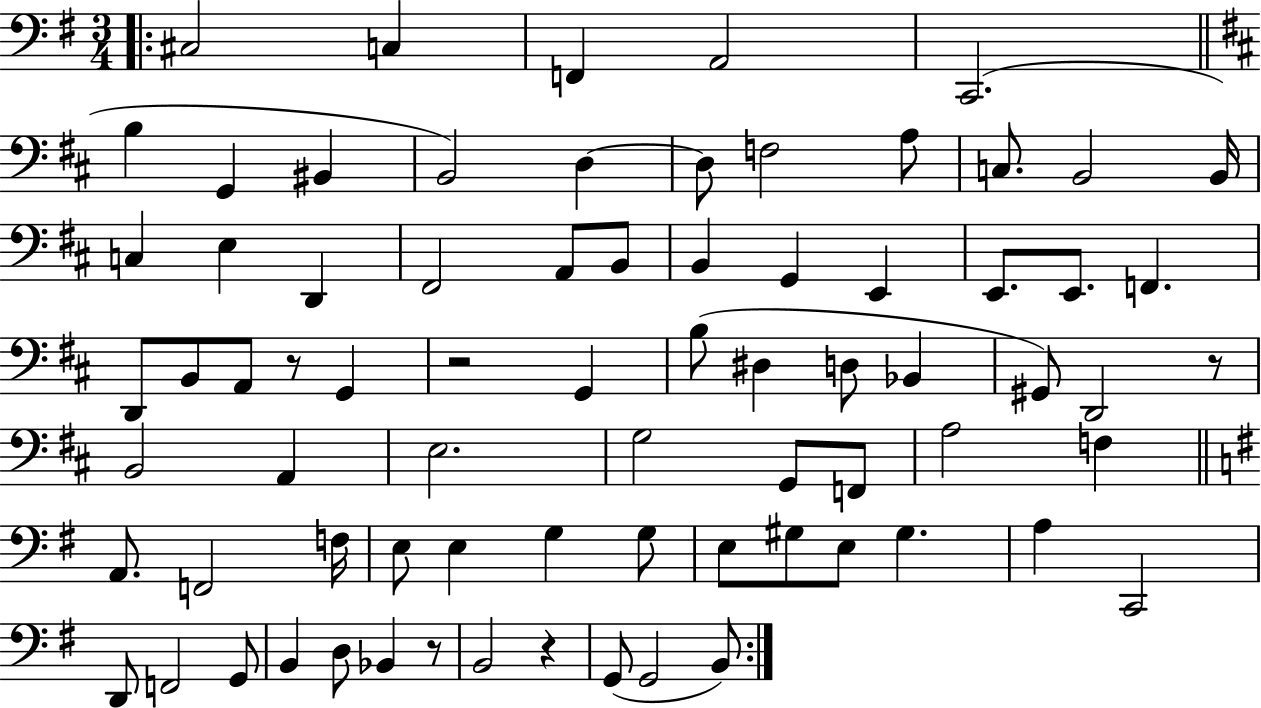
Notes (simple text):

C#3/h C3/q F2/q A2/h C2/h. B3/q G2/q B#2/q B2/h D3/q D3/e F3/h A3/e C3/e. B2/h B2/s C3/q E3/q D2/q F#2/h A2/e B2/e B2/q G2/q E2/q E2/e. E2/e. F2/q. D2/e B2/e A2/e R/e G2/q R/h G2/q B3/e D#3/q D3/e Bb2/q G#2/e D2/h R/e B2/h A2/q E3/h. G3/h G2/e F2/e A3/h F3/q A2/e. F2/h F3/s E3/e E3/q G3/q G3/e E3/e G#3/e E3/e G#3/q. A3/q C2/h D2/e F2/h G2/e B2/q D3/e Bb2/q R/e B2/h R/q G2/e G2/h B2/e